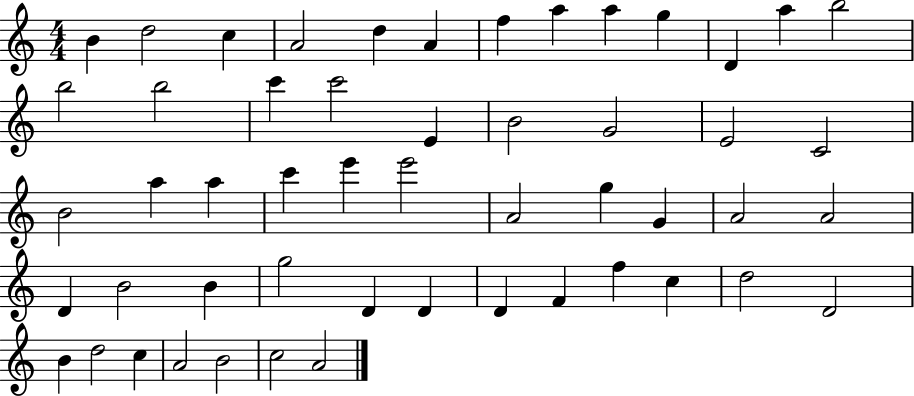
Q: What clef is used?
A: treble